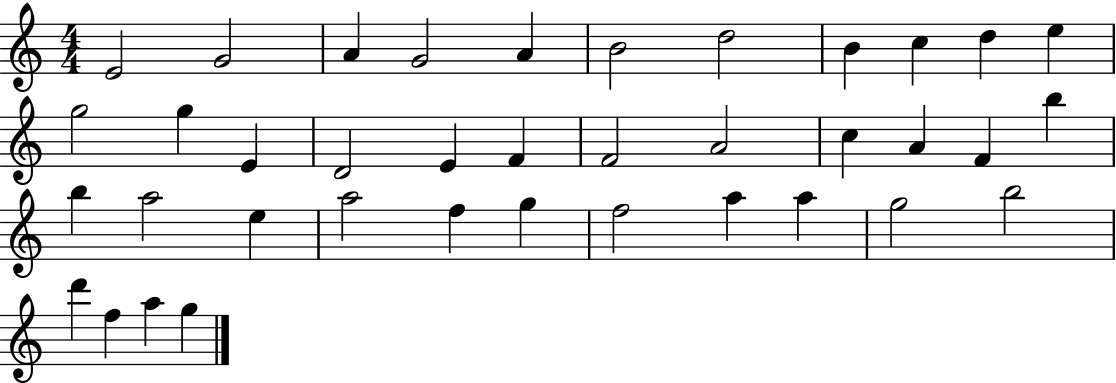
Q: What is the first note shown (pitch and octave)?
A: E4